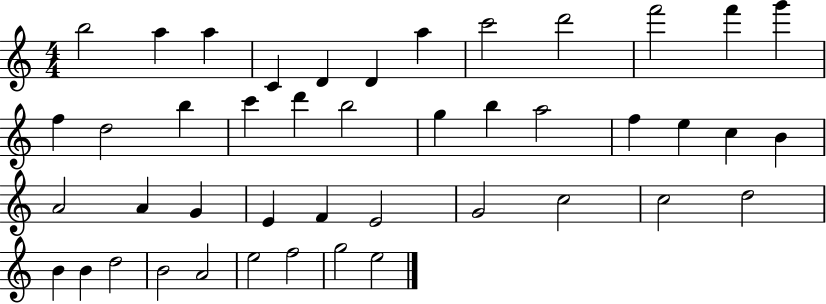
{
  \clef treble
  \numericTimeSignature
  \time 4/4
  \key c \major
  b''2 a''4 a''4 | c'4 d'4 d'4 a''4 | c'''2 d'''2 | f'''2 f'''4 g'''4 | \break f''4 d''2 b''4 | c'''4 d'''4 b''2 | g''4 b''4 a''2 | f''4 e''4 c''4 b'4 | \break a'2 a'4 g'4 | e'4 f'4 e'2 | g'2 c''2 | c''2 d''2 | \break b'4 b'4 d''2 | b'2 a'2 | e''2 f''2 | g''2 e''2 | \break \bar "|."
}